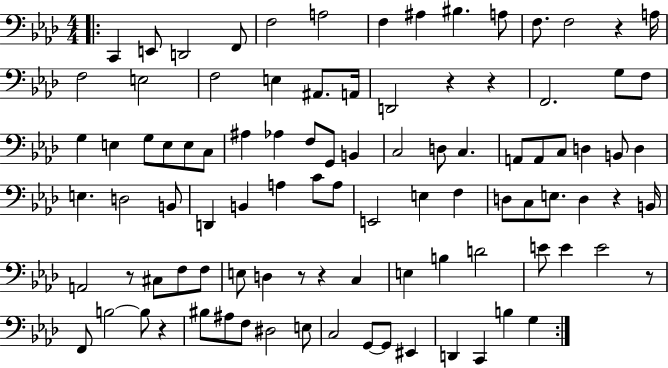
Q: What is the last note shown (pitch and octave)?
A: G3